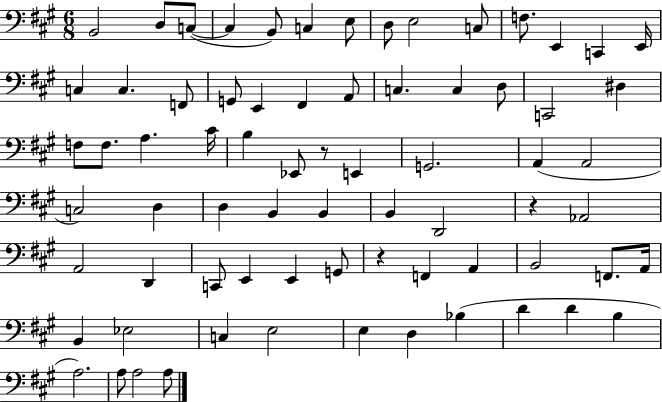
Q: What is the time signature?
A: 6/8